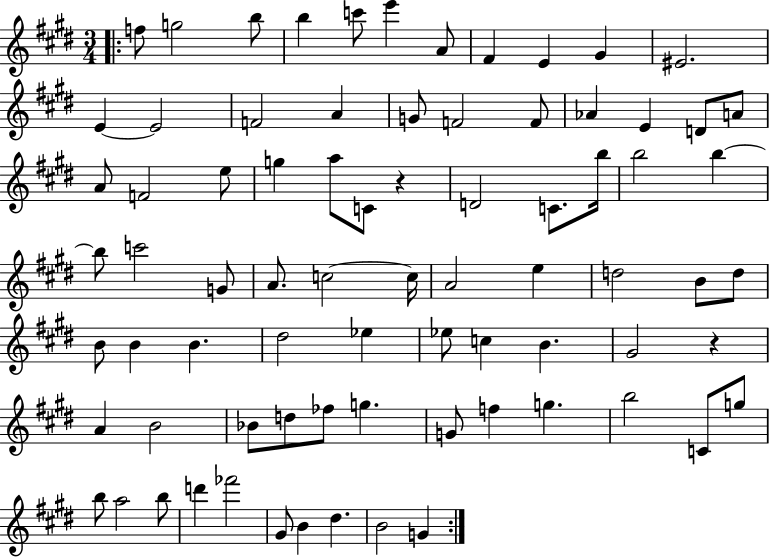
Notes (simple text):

F5/e G5/h B5/e B5/q C6/e E6/q A4/e F#4/q E4/q G#4/q E#4/h. E4/q E4/h F4/h A4/q G4/e F4/h F4/e Ab4/q E4/q D4/e A4/e A4/e F4/h E5/e G5/q A5/e C4/e R/q D4/h C4/e. B5/s B5/h B5/q B5/e C6/h G4/e A4/e. C5/h C5/s A4/h E5/q D5/h B4/e D5/e B4/e B4/q B4/q. D#5/h Eb5/q Eb5/e C5/q B4/q. G#4/h R/q A4/q B4/h Bb4/e D5/e Fb5/e G5/q. G4/e F5/q G5/q. B5/h C4/e G5/e B5/e A5/h B5/e D6/q Fb6/h G#4/e B4/q D#5/q. B4/h G4/q